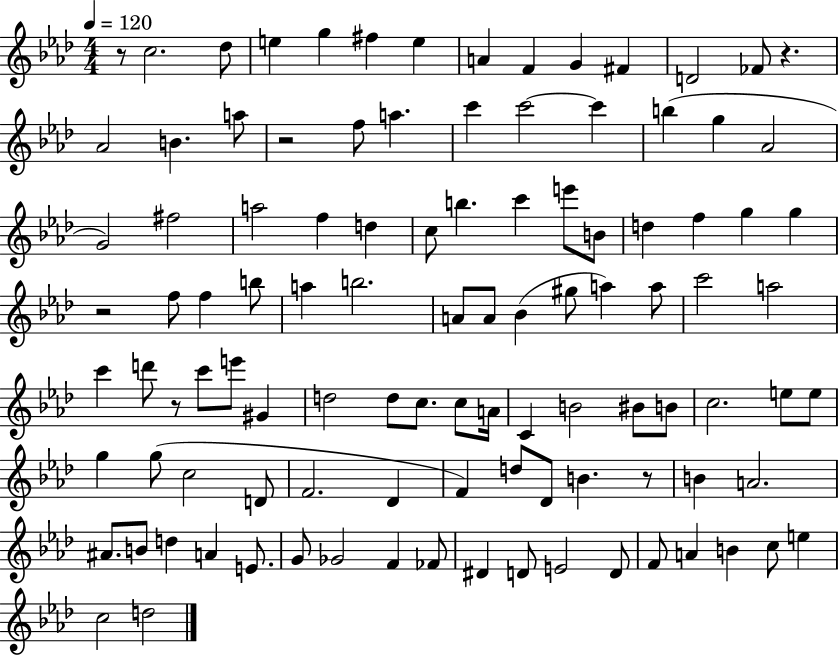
X:1
T:
M:4/4
L:1/8
Q:1/4=120
K:Ab
z c6 d | =e2 g2 ^f2 =e2 | =A2 F2 G2 ^F2 | =D4 _F z3 |
A4 =B3 =a | z4 f =a3 | c'2 c'4- c'2 | (=b2 g2 A4 |
G4) ^f4 | =a4 f2 =d2 | c =b3 c'2 =e' =B | =d2 f2 g2 g2 |
z4 f f2 =b | =a2 =b6 | =A =A (B2 ^g =a2) =a | c'4 =a4 |
c'2 =d' z c' =e' ^G2 | =d4 =d c3/2 c =A/2 | C2 =B4 ^B =B | c6 =e =e |
g2 (g c4 =D | F6 D2 | F2) =d _D =B3 z | =B2 =A6 |
^A3/2 =B =d2 =A2 =E3/2 | G _G4 F2 _F | ^D2 =D =E4 =D | F =A2 =B2 c =e2 |
c4 =d4 |]